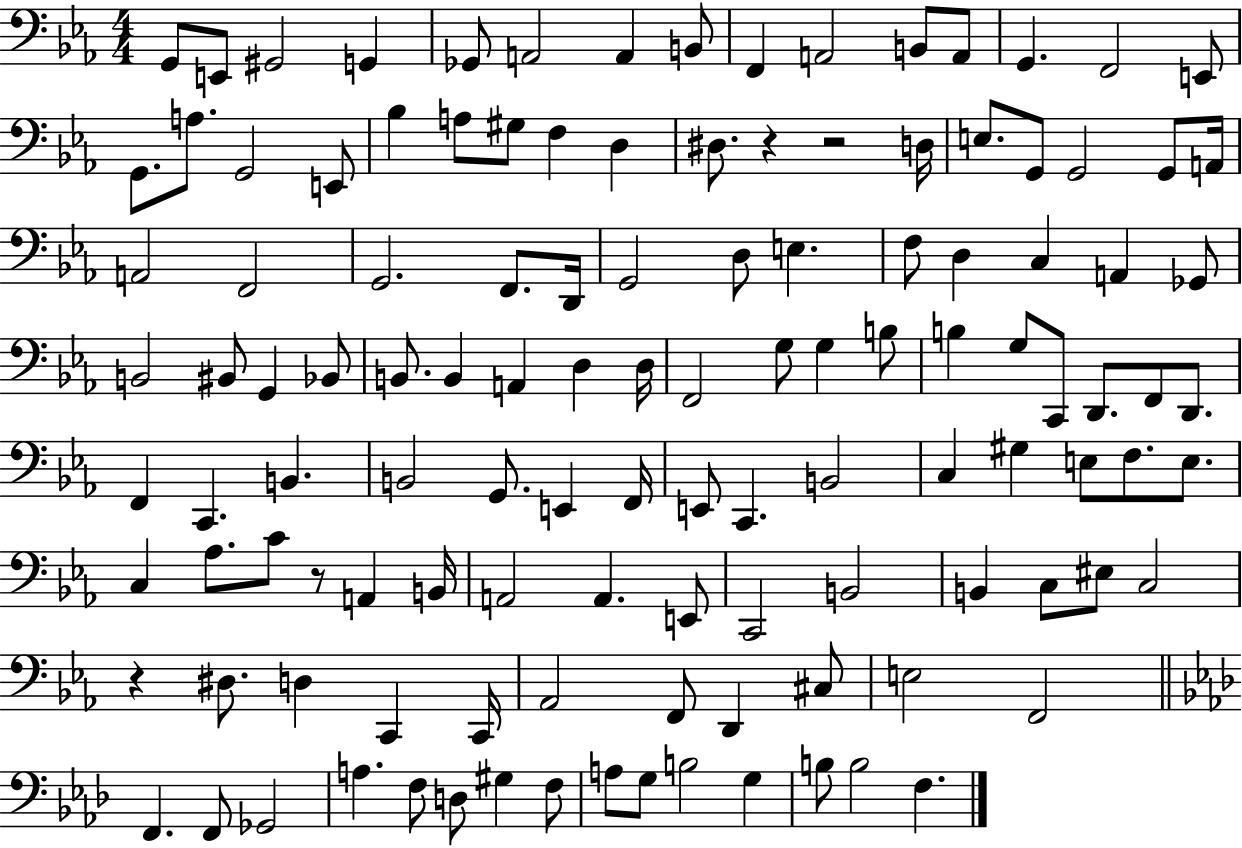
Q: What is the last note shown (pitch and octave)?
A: F3